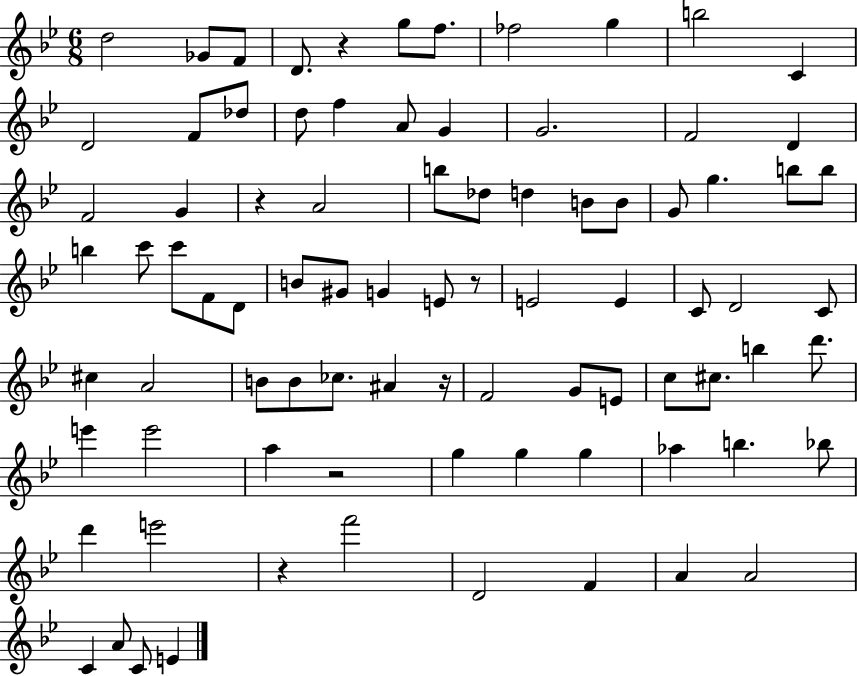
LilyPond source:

{
  \clef treble
  \numericTimeSignature
  \time 6/8
  \key bes \major
  d''2 ges'8 f'8 | d'8. r4 g''8 f''8. | fes''2 g''4 | b''2 c'4 | \break d'2 f'8 des''8 | d''8 f''4 a'8 g'4 | g'2. | f'2 d'4 | \break f'2 g'4 | r4 a'2 | b''8 des''8 d''4 b'8 b'8 | g'8 g''4. b''8 b''8 | \break b''4 c'''8 c'''8 f'8 d'8 | b'8 gis'8 g'4 e'8 r8 | e'2 e'4 | c'8 d'2 c'8 | \break cis''4 a'2 | b'8 b'8 ces''8. ais'4 r16 | f'2 g'8 e'8 | c''8 cis''8. b''4 d'''8. | \break e'''4 e'''2 | a''4 r2 | g''4 g''4 g''4 | aes''4 b''4. bes''8 | \break d'''4 e'''2 | r4 f'''2 | d'2 f'4 | a'4 a'2 | \break c'4 a'8 c'8 e'4 | \bar "|."
}